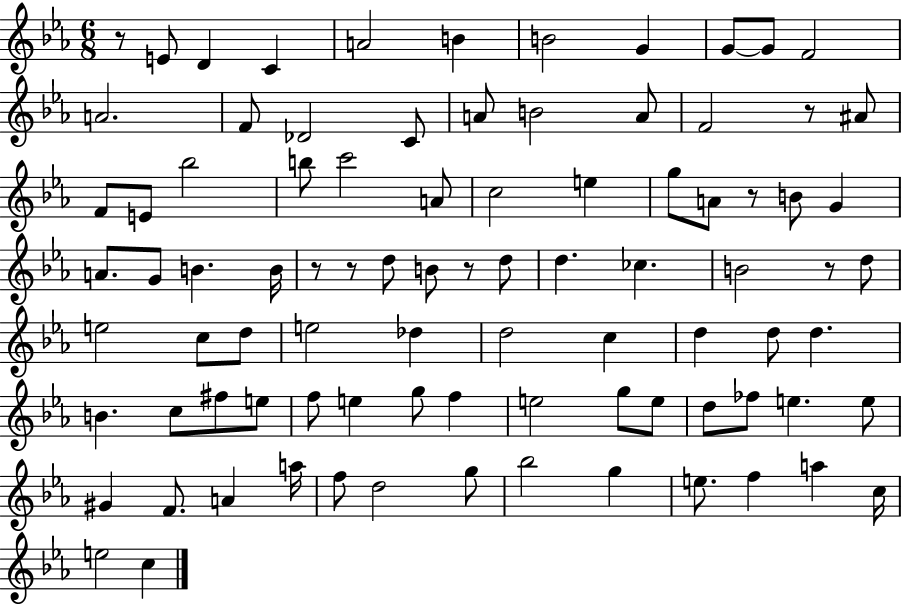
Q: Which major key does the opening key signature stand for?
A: Eb major